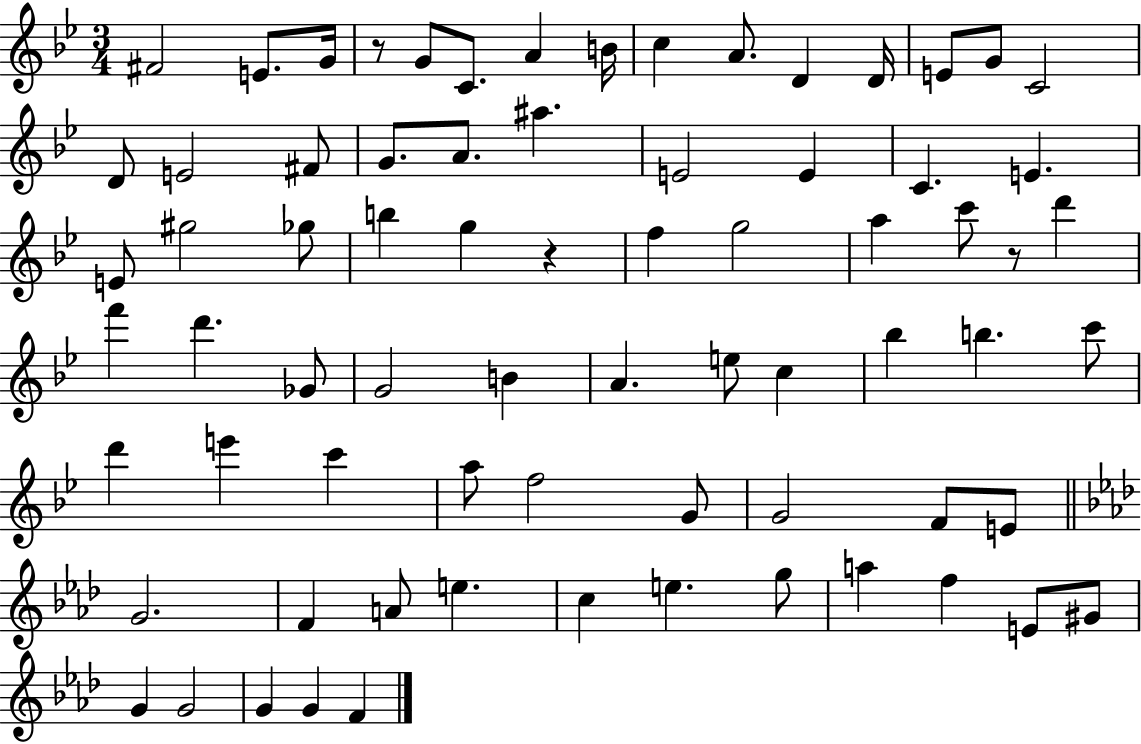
X:1
T:
M:3/4
L:1/8
K:Bb
^F4 =E3/2 G/2 | z G C3/2 A2 =B/2 | c2 A3/2 D2 D/2 | =E G C4 |
D =E4 ^F | G3/2 A3/2 ^a3 | =E4 =E2 | C3 =E3 |
=E ^g4 _g | =b2 g2 z2 | f2 g4 | a2 c' z d'2 |
f'2 d'3 _G | G4 =B2 | A3 =e c2 | b2 =b3 c' |
d'2 =e'2 c'2 | a f4 G | G4 F =E ||
K:Ab
G6 | F2 =A =e3 | c2 =e3 g | =a2 f2 =E ^G |
G2 G4 | G2 G2 F2 |]